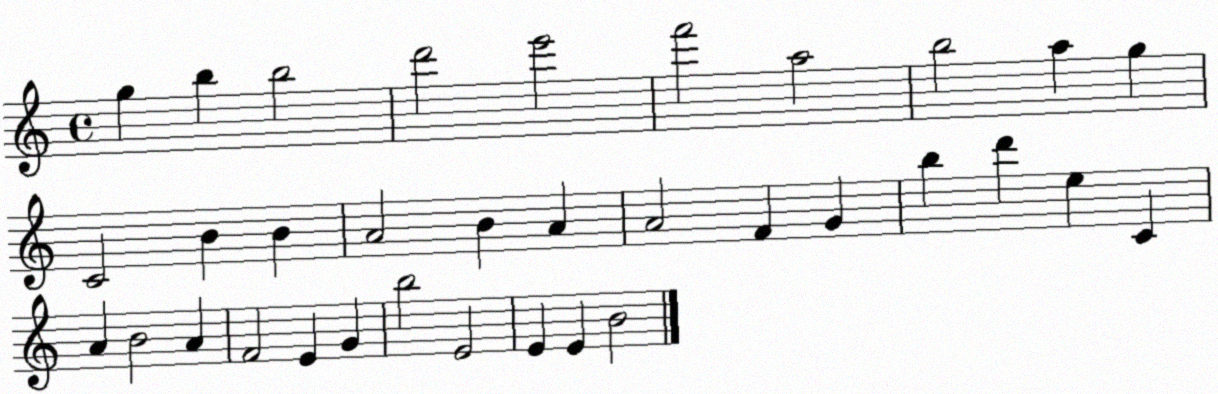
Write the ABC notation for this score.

X:1
T:
M:C
L:1/8
K:C
g2 b2 b4 | d'4 e'4 | f'4 a4 | b4 a2 g2 |
C4 B2 B2 | A4 B2 A2 | A4 F2 G2 | b2 d'2 e2 C2 |
A2 B4 A2 | F4 E2 G2 | b4 E4 | E2 E2 B4 |]